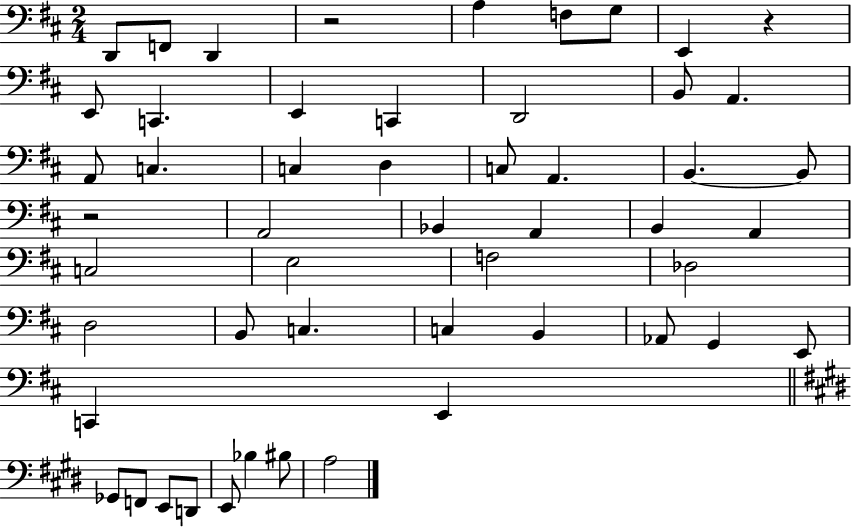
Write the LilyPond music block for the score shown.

{
  \clef bass
  \numericTimeSignature
  \time 2/4
  \key d \major
  d,8 f,8 d,4 | r2 | a4 f8 g8 | e,4 r4 | \break e,8 c,4. | e,4 c,4 | d,2 | b,8 a,4. | \break a,8 c4. | c4 d4 | c8 a,4. | b,4.~ b,8 | \break r2 | a,2 | bes,4 a,4 | b,4 a,4 | \break c2 | e2 | f2 | des2 | \break d2 | b,8 c4. | c4 b,4 | aes,8 g,4 e,8 | \break c,4 e,4 | \bar "||" \break \key e \major ges,8 f,8 e,8 d,8 | e,8 bes4 bis8 | a2 | \bar "|."
}